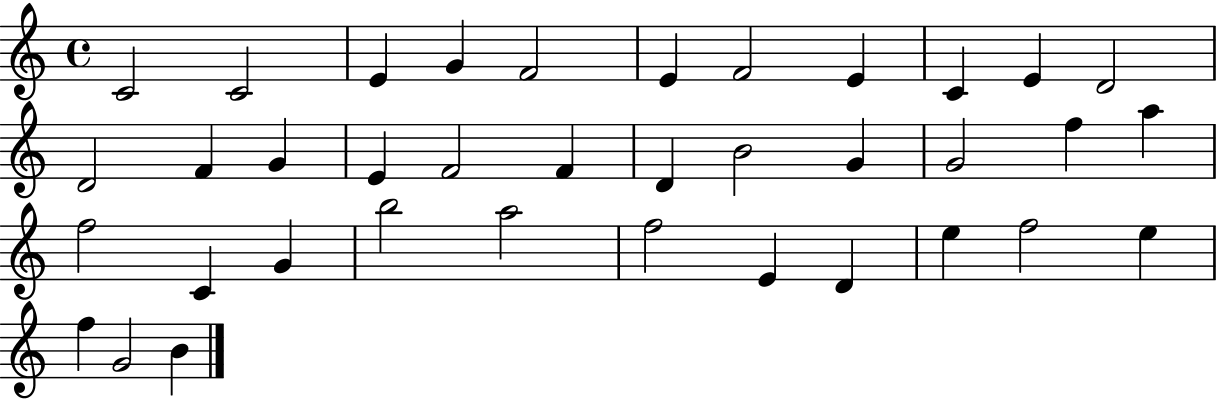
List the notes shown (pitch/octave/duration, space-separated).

C4/h C4/h E4/q G4/q F4/h E4/q F4/h E4/q C4/q E4/q D4/h D4/h F4/q G4/q E4/q F4/h F4/q D4/q B4/h G4/q G4/h F5/q A5/q F5/h C4/q G4/q B5/h A5/h F5/h E4/q D4/q E5/q F5/h E5/q F5/q G4/h B4/q